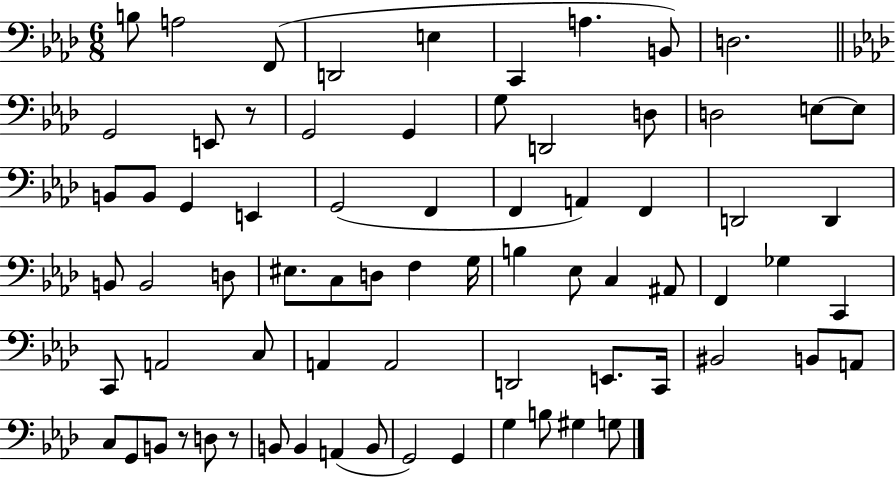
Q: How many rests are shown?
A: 3